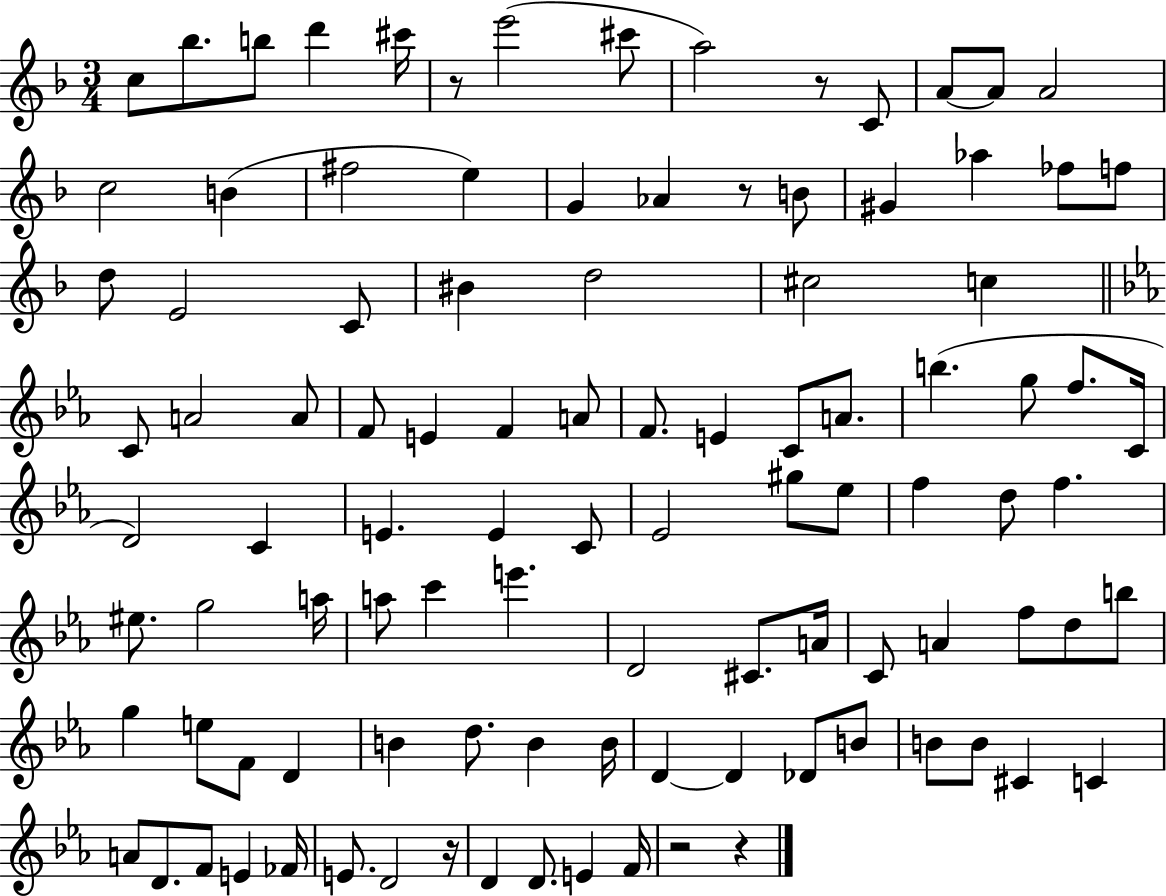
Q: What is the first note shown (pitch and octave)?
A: C5